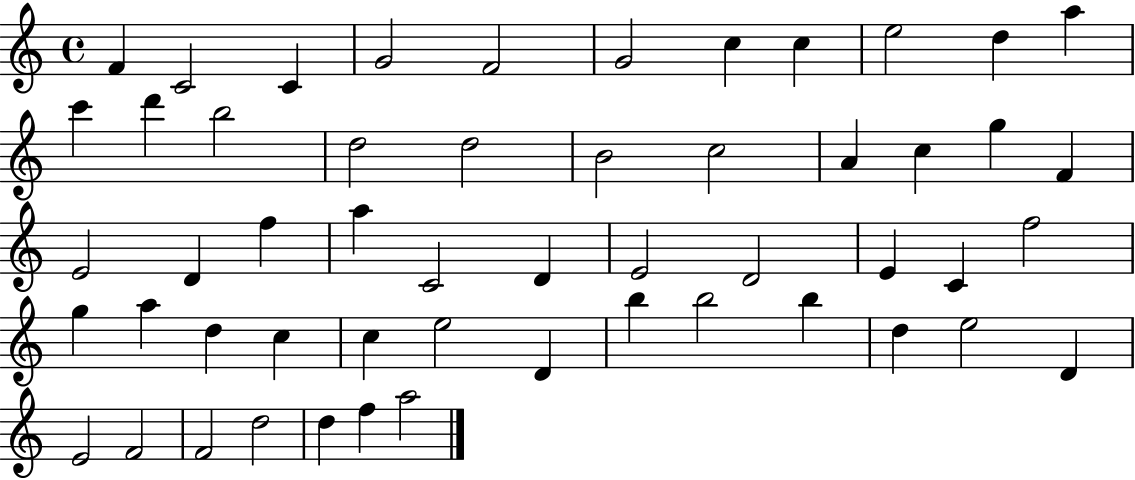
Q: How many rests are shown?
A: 0